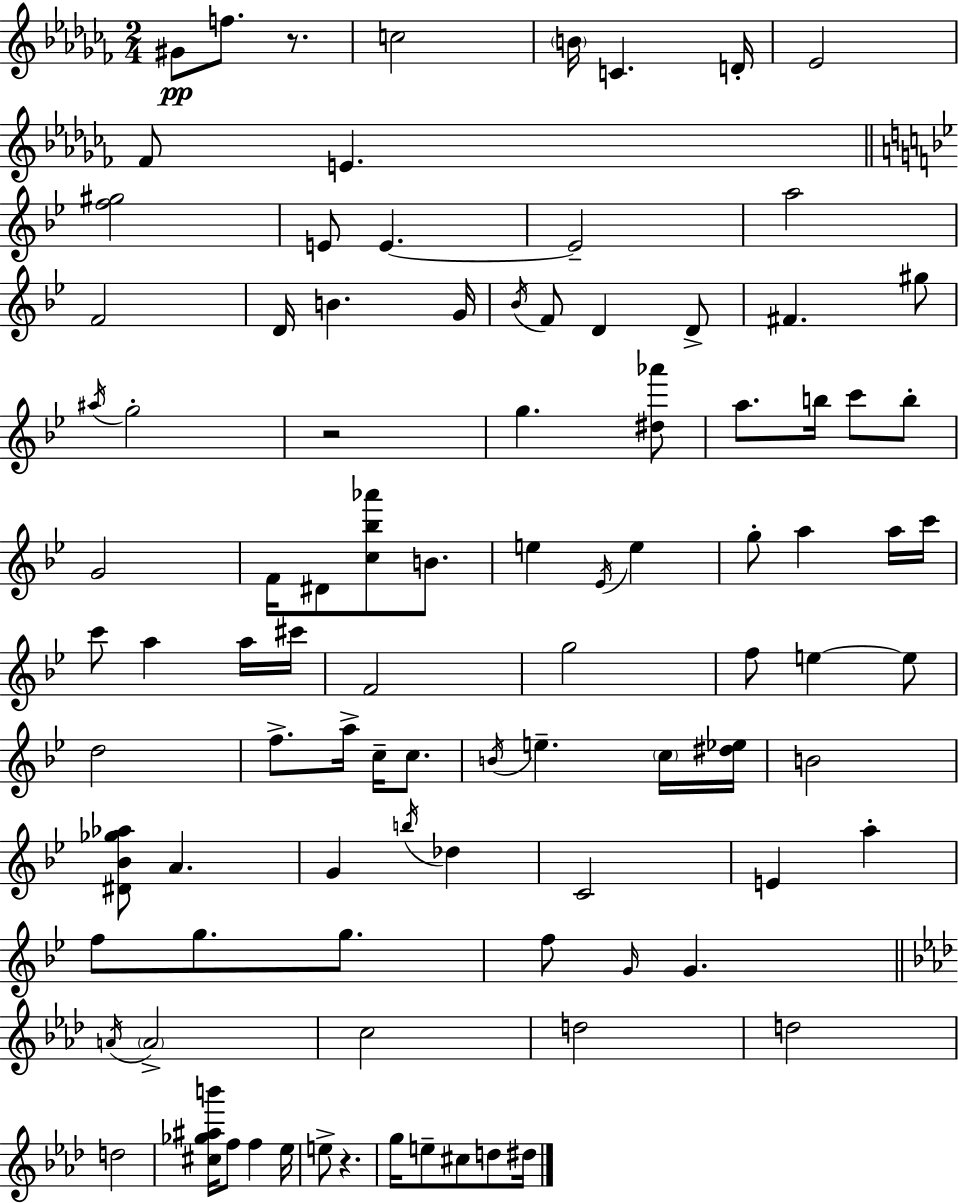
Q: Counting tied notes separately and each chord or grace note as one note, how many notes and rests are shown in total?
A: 96